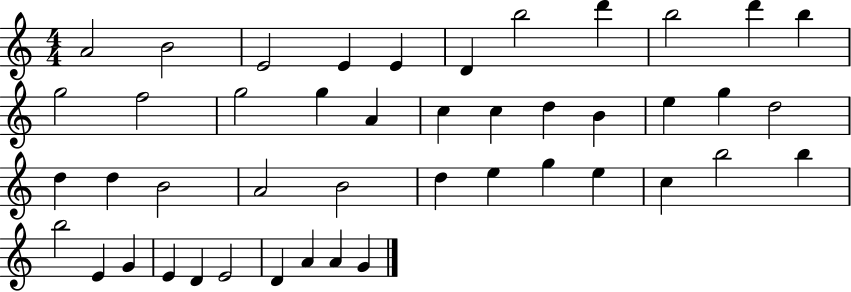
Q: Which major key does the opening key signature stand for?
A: C major